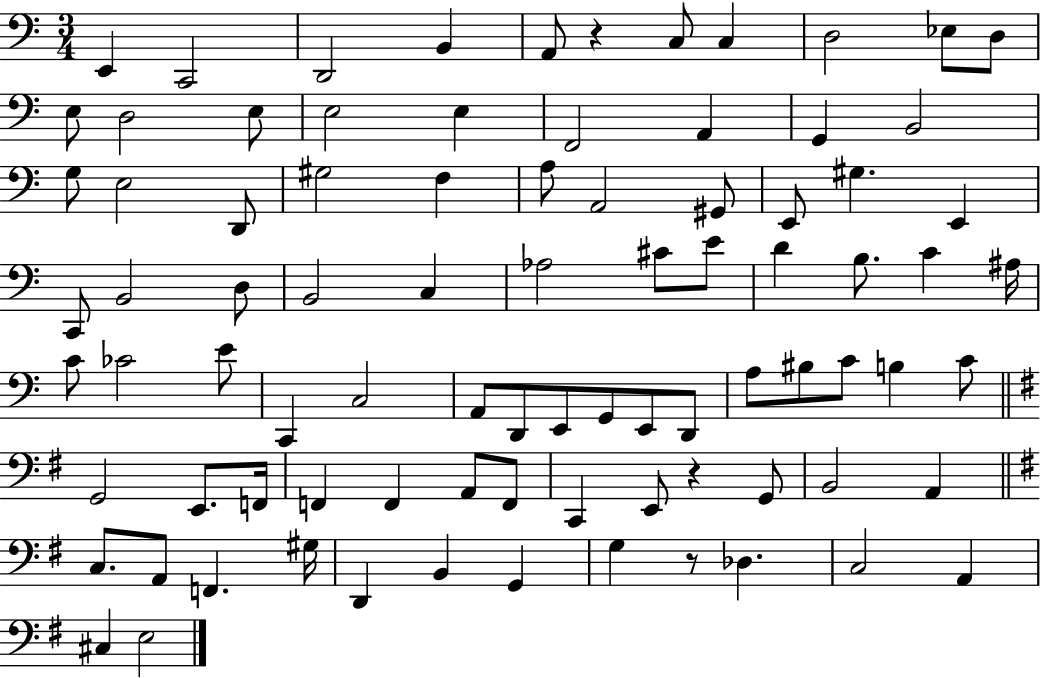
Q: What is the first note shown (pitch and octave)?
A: E2